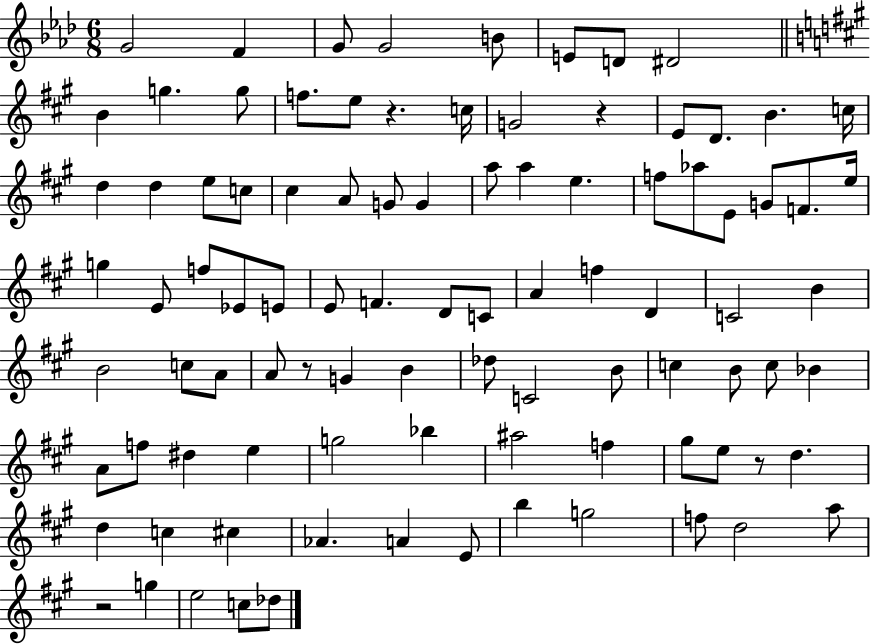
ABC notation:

X:1
T:
M:6/8
L:1/8
K:Ab
G4 F2 | G G4 =B | =E =D ^D4 ||
K:A
B2 =g3 =g | =f3/2 e z3 =c/2 | =G4 z2 | E D3/2 B3 =c/2 |
d2 d2 e =c | c2 A =G =G2 | a a2 e3 | =f _a E =G =F3/2 e/2 |
=g2 E =f _E =E | E =F3 D =C | A2 =f2 D2 | =C4 B2 |
B4 =c A | A z =G2 B2 | _d =C4 B | =c2 B =c _B2 |
A =f ^d2 e2 | =g4 _b2 | ^a4 =f2 | g e z d3 |
d2 =c2 ^c2 | _A3 =A2 E | b2 =g4 | =f d4 a |
z4 =g2 | e4 =c _d |]